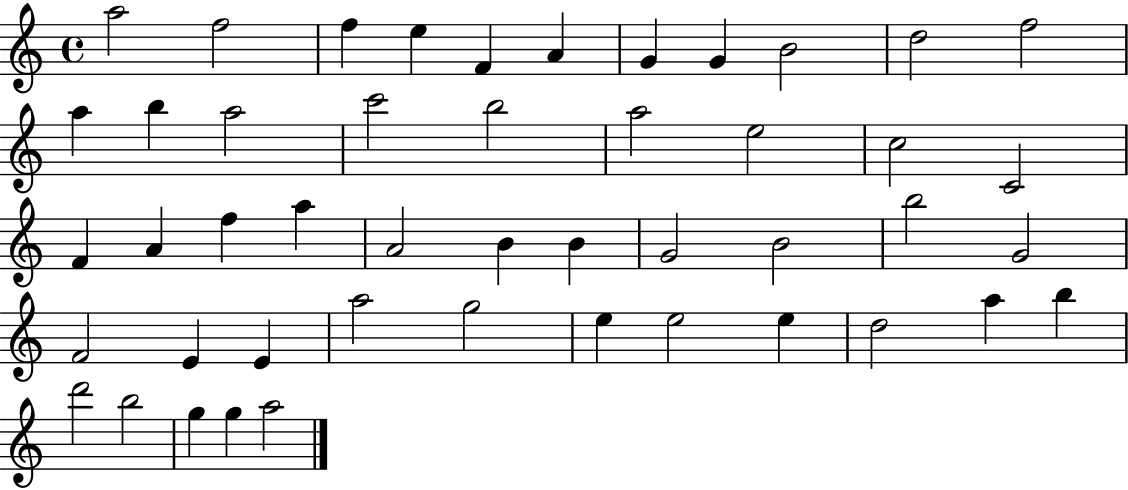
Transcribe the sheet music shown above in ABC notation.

X:1
T:
M:C
L:1/8
K:C
a4 f4 | f2 e2 F2 A2 | G2 G2 B4 | d4 f4 |
a2 b2 a4 | c'4 b4 | a4 e4 | c4 C4 |
F2 A2 f2 a2 | A4 B2 B2 | G4 B4 | b4 G4 |
F4 E2 E2 | a4 g4 | e2 e4 e2 | d4 a2 b2 |
d'4 b4 | g2 g2 a4 |]